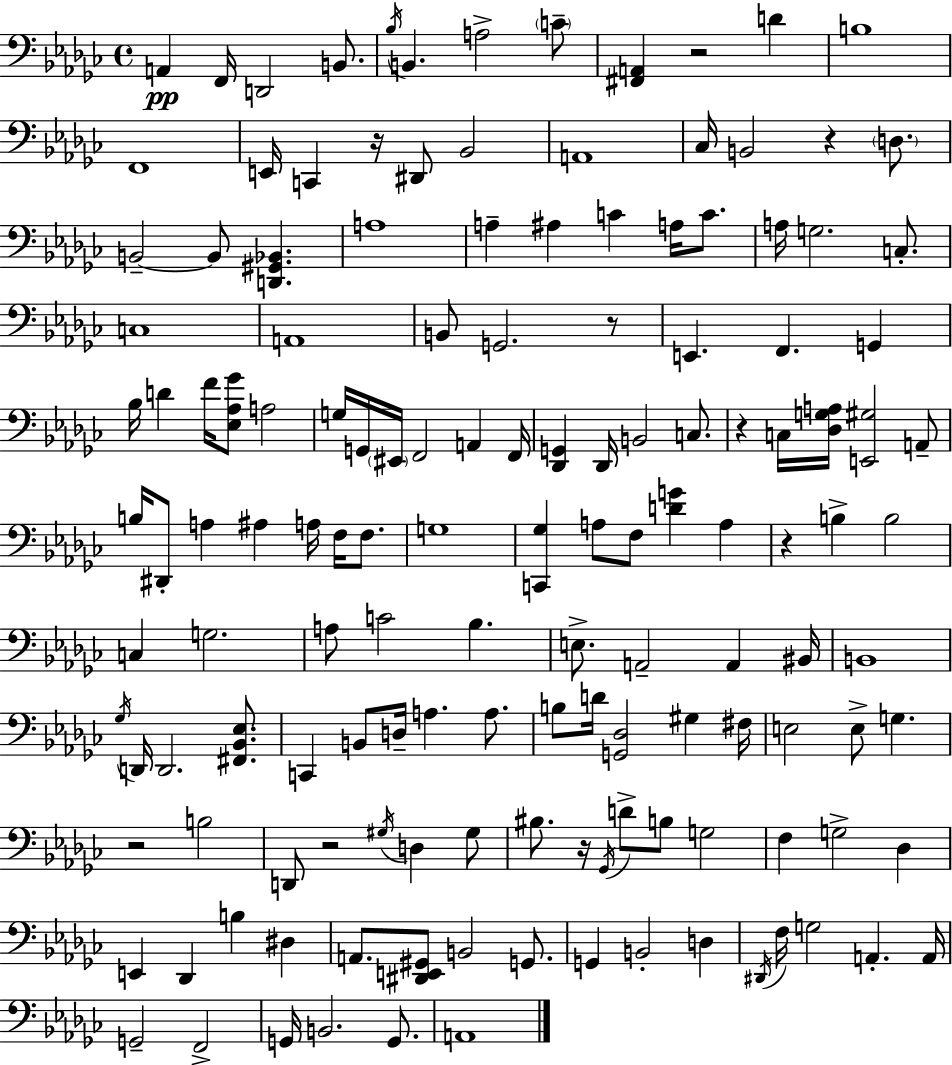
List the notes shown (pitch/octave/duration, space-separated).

A2/q F2/s D2/h B2/e. {Bb3/s} B2/q. A3/h C4/e [F#2,A2]/q R/h D4/q B3/w F2/w E2/s C2/q R/s D#2/e Bb2/h A2/w Cb3/s B2/h R/q D3/e. B2/h B2/e [D2,G#2,Bb2]/q. A3/w A3/q A#3/q C4/q A3/s C4/e. A3/s G3/h. C3/e. C3/w A2/w B2/e G2/h. R/e E2/q. F2/q. G2/q Bb3/s D4/q F4/s [Eb3,Ab3,Gb4]/e A3/h G3/s G2/s E#2/s F2/h A2/q F2/s [Db2,G2]/q Db2/s B2/h C3/e. R/q C3/s [Db3,G3,A3]/s [E2,G#3]/h A2/e B3/s D#2/e A3/q A#3/q A3/s F3/s F3/e. G3/w [C2,Gb3]/q A3/e F3/e [D4,G4]/q A3/q R/q B3/q B3/h C3/q G3/h. A3/e C4/h Bb3/q. E3/e. A2/h A2/q B#2/s B2/w {Gb3/s} D2/s D2/h. [F#2,Bb2,Eb3]/e. C2/q B2/e D3/s A3/q. A3/e. B3/e D4/s [G2,Db3]/h G#3/q F#3/s E3/h E3/e G3/q. R/h B3/h D2/e R/h {G#3/s} D3/q G#3/e B#3/e. R/s {Gb2/s} D4/e B3/e G3/h F3/q G3/h Db3/q E2/q Db2/q B3/q D#3/q A2/e. [D#2,E2,G#2]/e B2/h G2/e. G2/q B2/h D3/q {D#2/s} F3/s G3/h A2/q. A2/s G2/h F2/h G2/s B2/h. G2/e. A2/w